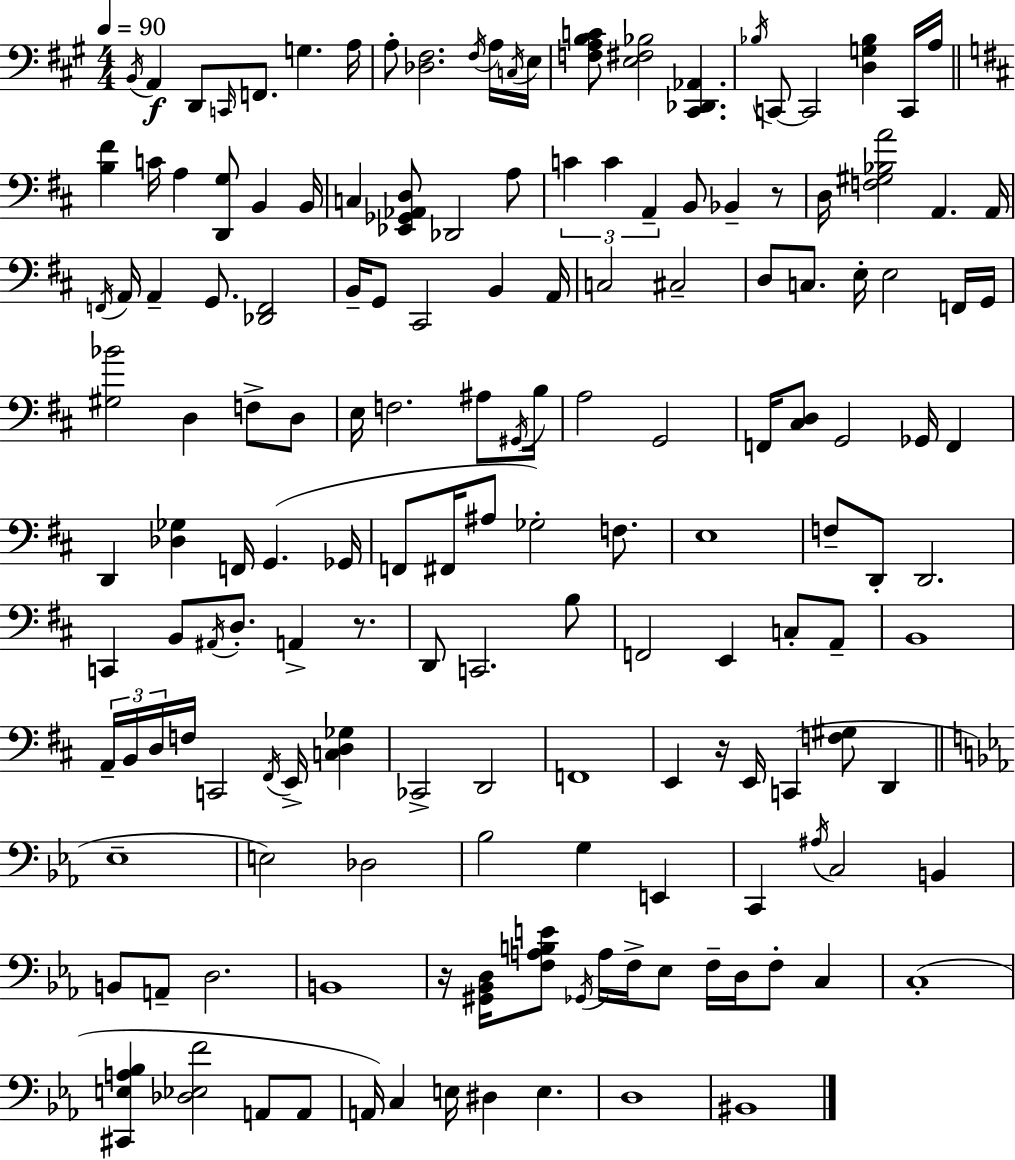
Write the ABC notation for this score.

X:1
T:
M:4/4
L:1/8
Q:1/4=90
K:A clef=bass
{/B,,/2} !f!A,,2 D,, {=C,,/2} =F,,3/2 =G,3 A,/2 | .A, [_D,F,]6 {/F,/2} A,/2 {/=C,/2} E,/2 | [=F,A,B,=C] [E,^F,_B,]4 [^C,,_D,,_A,,]3 | {/_B,/2} =C,,- =C,,4 [D,=G,_B,]2 =C,,/2 A,/2 ||
K:Bm clef=bass
[B,F]2 =C/2 A,2 [D,,G,] B,,2 B,,/2 | =C,2 [_E,,_G,,_A,,D,] _D,,4 =A, | (3=C2 =C2 !tenuto!A,,2 B,, !tenuto!_B,,2 z | D,/2 [=F,^G,_B,A]4 A,,3 A,,/2 |
{/=F,,/2} A,,/2 !tenuto!A,,2 G,,3/2 [_D,,=F,,]4 | !tenuto!B,,/2 G,, C,,4 B,,2 A,,/2 | =C,4 !tenuto!^C,4 | D, =C,3/2 .E,/2 E,4 =F,,/2 G,,/2 |
[^G,_B]4 D,2 !accent!=F, D, | E,/2 =F,6 ^A, {/^G,,/2} B,/2 | A,4 G,,4 | =F,,/2 [C,D,] G,,4 _G,,/2 =F,,2 |
D,,2 [_D,_G,]2 =F,,/2 (=G,,3 _G,,/2 | =F,, ^F,,/2 ^A, ._G,4) =F,3/2 | E,8 | !tenuto!=F, .D,, D,,6 |
=C,,2 B,, {/^A,,/2} .D,3/2 !accent!=A,,2 z3/2 | D,, =C,,6 B, | =F,,4 E,,2 .=C, !tenuto!A,, | B,,8 |
(3!tenuto!A,,/2 B,,/2 D,/2 =F,/2 =C,,4 {/^F,,/2} !accent!E,,/2 [=C,D,_G,]2 | !accent!_C,,4 D,,4 | =F,,8 | E,,2 z/2 E,,/2 (=C,,2 [=F,^G,] D,,2 ||
K:Eb clef=bass
!tenuto!E,8 | =E,4) _D,4 | B,4 G,2 =E,,2 | C,,2 {/^A,/2} C,4 =B,,2 |
=B,, !tenuto!=A,, D,6 | =B,,8 | z/2 [^G,,B,,D,]/2 [F,=A,=B,=E] {/_G,,/2} =A,/2 !accent!F,/2 _E, !tenuto!F,/2 D,/2 .F, C,2 | (.C,8 |
[^C,,=E,=A,B,]2 [_D,_E,F]4 =A,, =A,, | =A,,/2) C,2 =E,/2 ^D,2 =E,3 | D,8 | ^B,,8 |]